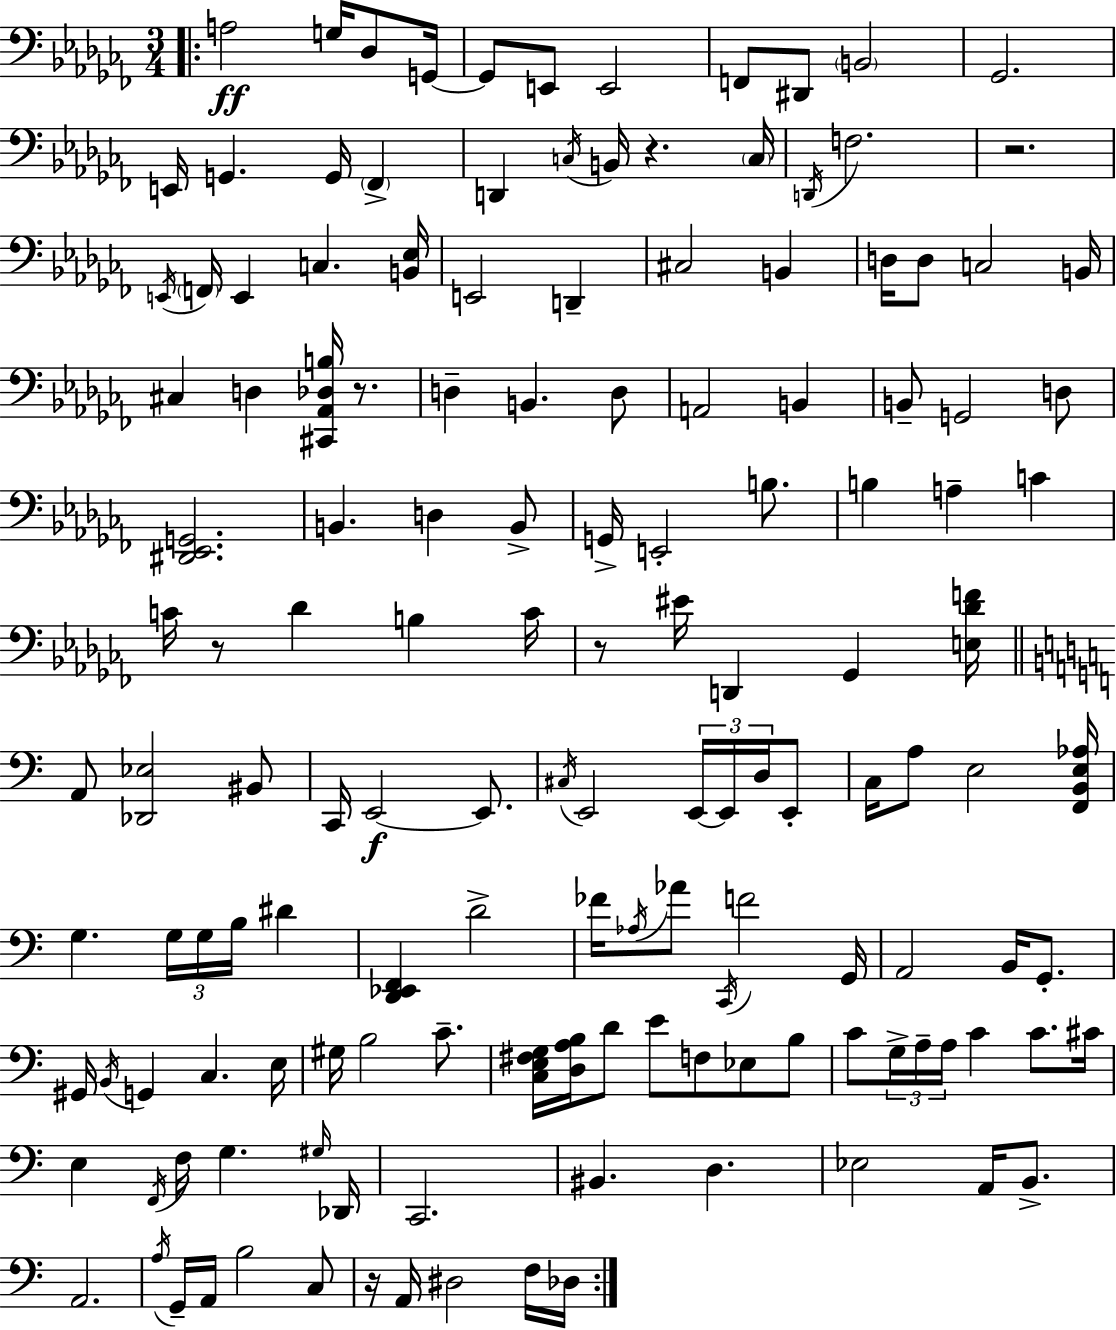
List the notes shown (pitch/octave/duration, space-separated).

A3/h G3/s Db3/e G2/s G2/e E2/e E2/h F2/e D#2/e B2/h Gb2/h. E2/s G2/q. G2/s Fb2/q D2/q {C3/s} B2/s R/q. C3/s {D2/s} F3/h. R/h. {E2/s} F2/s E2/q C3/q. [B2,Eb3]/s E2/h D2/q C#3/h B2/q D3/s D3/e C3/h B2/s C#3/q D3/q [C#2,Ab2,Db3,B3]/s R/e. D3/q B2/q. D3/e A2/h B2/q B2/e G2/h D3/e [D#2,Eb2,G2]/h. B2/q. D3/q B2/e G2/s E2/h B3/e. B3/q A3/q C4/q C4/s R/e Db4/q B3/q C4/s R/e E#4/s D2/q Gb2/q [E3,Db4,F4]/s A2/e [Db2,Eb3]/h B#2/e C2/s E2/h E2/e. {C#3/s} E2/h 3(E2/s E2/s D3/s) E2/e C3/s A3/e E3/h [F2,B2,E3,Ab3]/s G3/q. 3(G3/s G3/s B3/s) D#4/q [D2,Eb2,F2]/q D4/h Fb4/s {Ab3/s} Ab4/e {C2/s} F4/h G2/s A2/h B2/s G2/e. G#2/s {B2/s} G2/q C3/q. E3/s G#3/s B3/h C4/e. [C3,E3,F#3,G3]/s [D3,A3,B3]/s D4/e E4/e F3/e Eb3/e B3/e C4/e 3(G3/s A3/s A3/s) C4/q C4/e. C#4/s E3/q {F2/s} F3/s G3/q. {G#3/s} Db2/s C2/h. B#2/q. D3/q. Eb3/h A2/s B2/e. A2/h. {A3/s} G2/s A2/s B3/h C3/e R/s A2/s D#3/h F3/s Db3/s